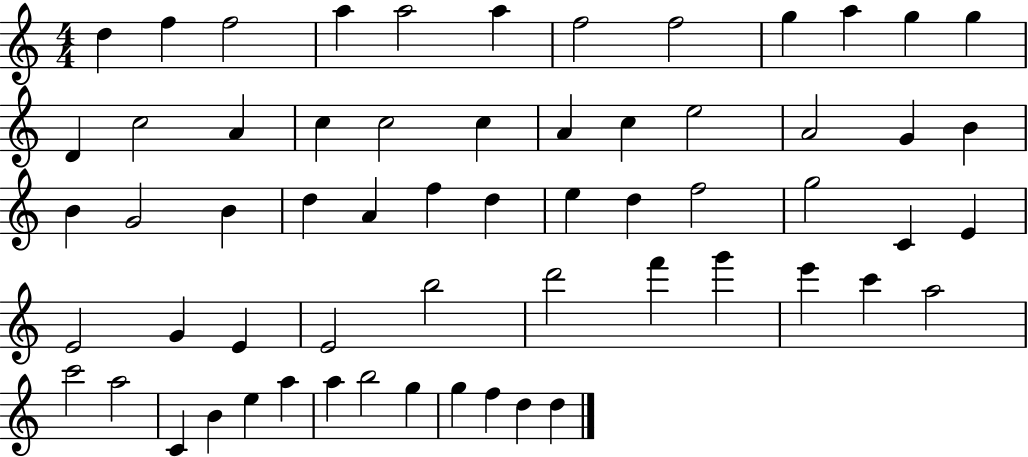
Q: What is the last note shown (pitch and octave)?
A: D5